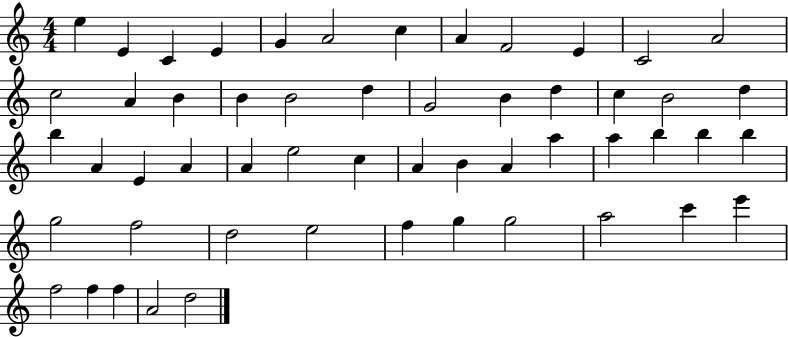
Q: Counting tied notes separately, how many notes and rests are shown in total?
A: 54